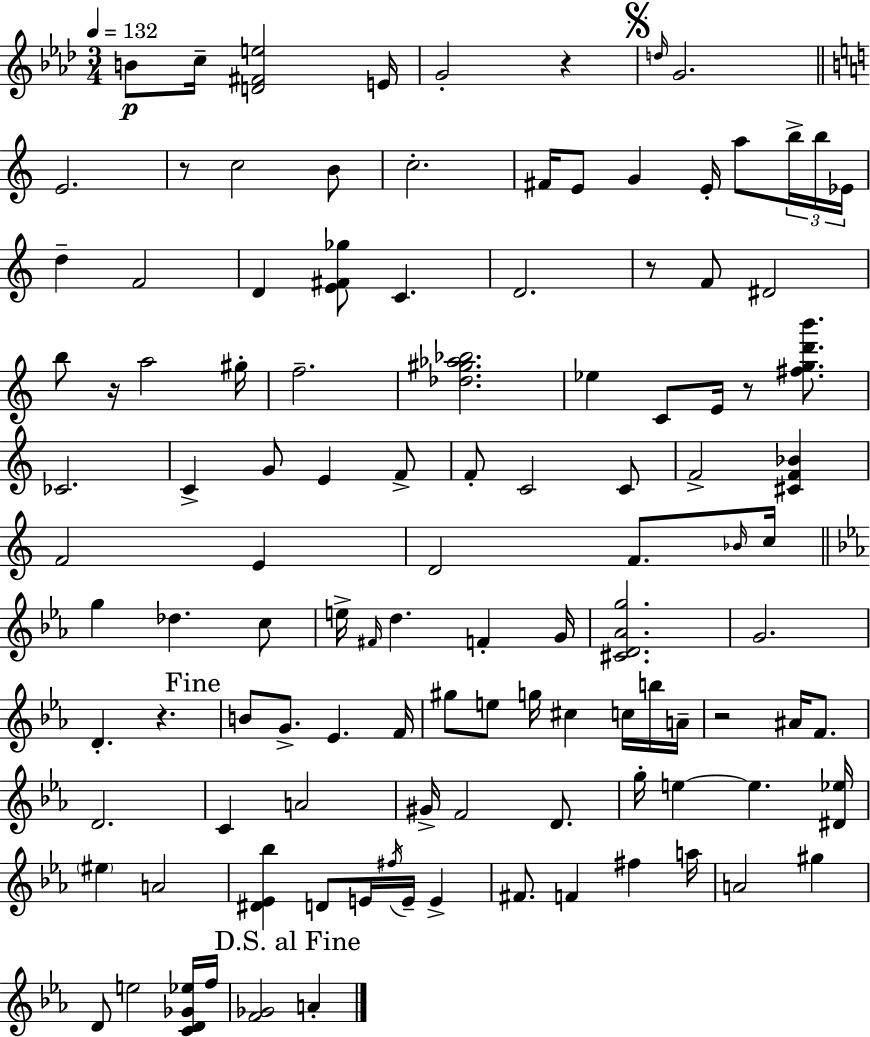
B4/e C5/s [D4,F#4,E5]/h E4/s G4/h R/q {D5/s} G4/h. E4/h. R/e C5/h B4/e C5/h. F#4/s E4/e G4/q E4/s A5/e 3(B5/s B5/s Eb4/s) D5/q F4/h D4/q [E4,F#4,Gb5]/e C4/q. D4/h. R/e F4/e D#4/h B5/e R/s A5/h G#5/s F5/h. [Db5,G#5,Ab5,Bb5]/h. Eb5/q C4/e E4/s R/e [F#5,G5,D6,B6]/e. Cb4/h. C4/q G4/e E4/q F4/e F4/e C4/h C4/e F4/h [C#4,F4,Bb4]/q F4/h E4/q D4/h F4/e. {Bb4/s} C5/s G5/q Db5/q. C5/e E5/s {F#4/s} D5/q. F4/q G4/s [C#4,D4,Ab4,G5]/h. G4/h. D4/q. R/q. B4/e G4/e. Eb4/q. F4/s G#5/e E5/e G5/s C#5/q C5/s B5/s A4/s R/h A#4/s F4/e. D4/h. C4/q A4/h G#4/s F4/h D4/e. G5/s E5/q E5/q. [D#4,Eb5]/s E#5/q A4/h [D#4,Eb4,Bb5]/q D4/e E4/s {F#5/s} E4/s E4/q F#4/e. F4/q F#5/q A5/s A4/h G#5/q D4/e E5/h [C4,D4,Gb4,Eb5]/s F5/s [F4,Gb4]/h A4/q